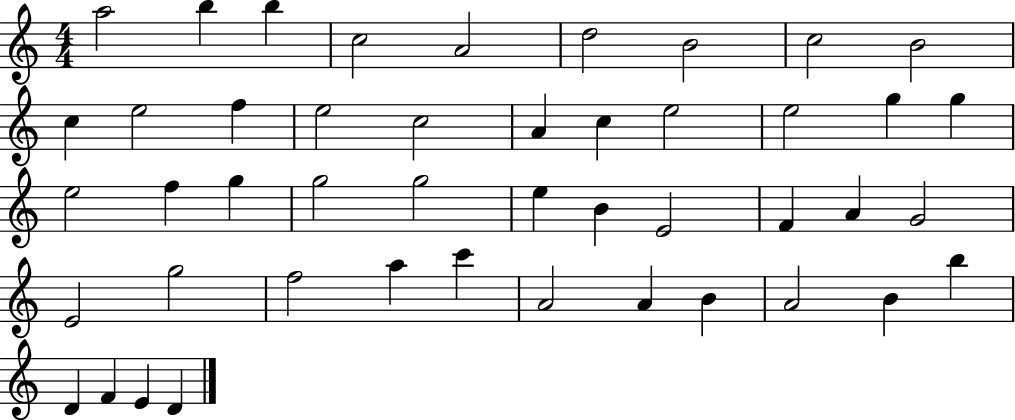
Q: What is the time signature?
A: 4/4